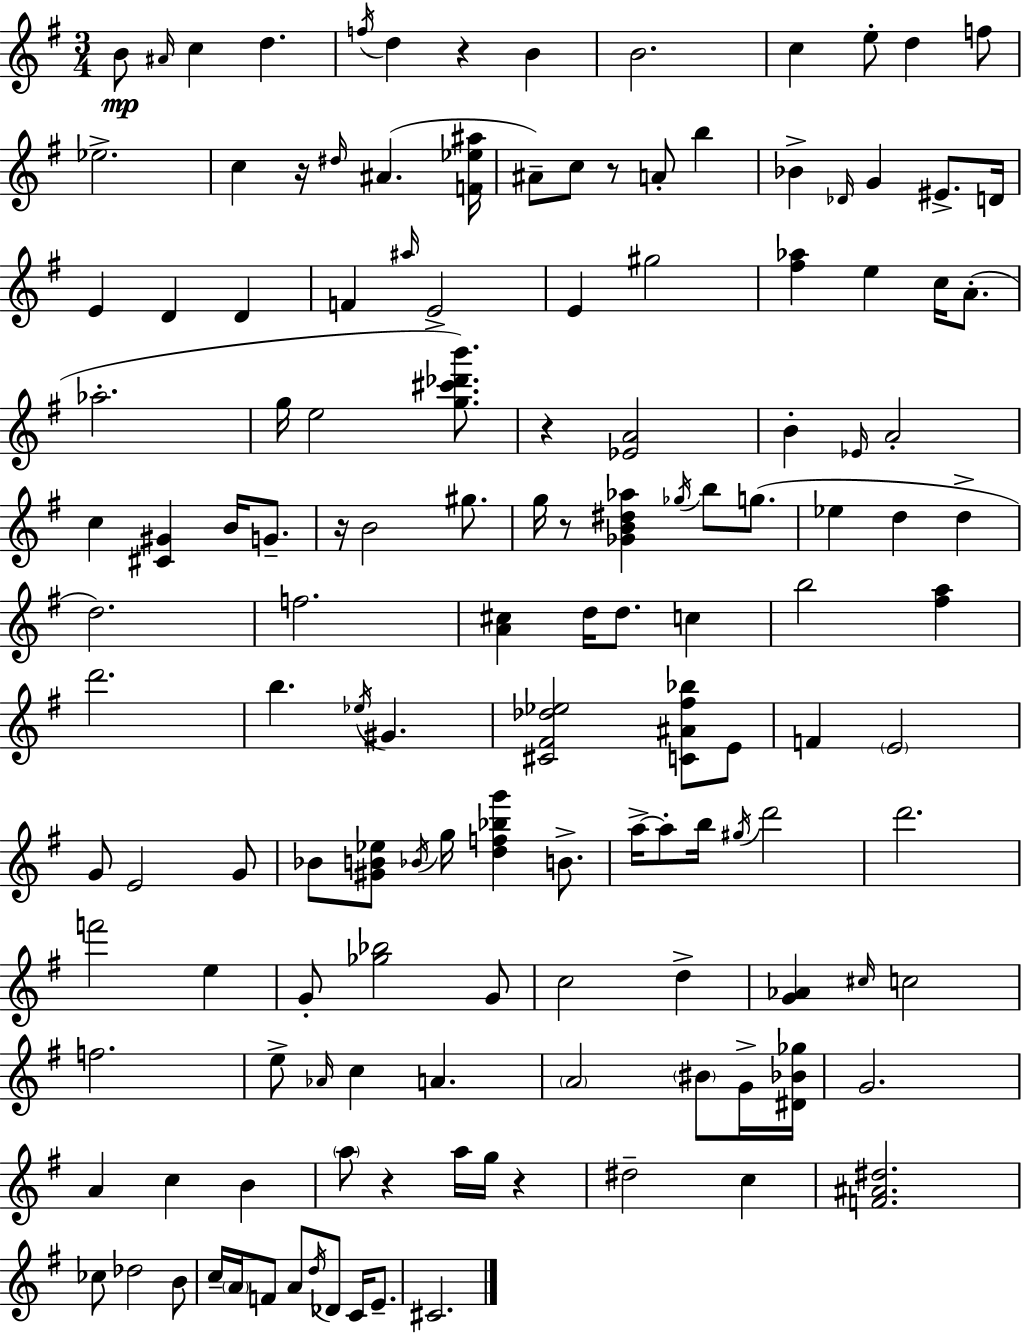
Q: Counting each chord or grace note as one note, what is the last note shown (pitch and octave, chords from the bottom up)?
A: C#4